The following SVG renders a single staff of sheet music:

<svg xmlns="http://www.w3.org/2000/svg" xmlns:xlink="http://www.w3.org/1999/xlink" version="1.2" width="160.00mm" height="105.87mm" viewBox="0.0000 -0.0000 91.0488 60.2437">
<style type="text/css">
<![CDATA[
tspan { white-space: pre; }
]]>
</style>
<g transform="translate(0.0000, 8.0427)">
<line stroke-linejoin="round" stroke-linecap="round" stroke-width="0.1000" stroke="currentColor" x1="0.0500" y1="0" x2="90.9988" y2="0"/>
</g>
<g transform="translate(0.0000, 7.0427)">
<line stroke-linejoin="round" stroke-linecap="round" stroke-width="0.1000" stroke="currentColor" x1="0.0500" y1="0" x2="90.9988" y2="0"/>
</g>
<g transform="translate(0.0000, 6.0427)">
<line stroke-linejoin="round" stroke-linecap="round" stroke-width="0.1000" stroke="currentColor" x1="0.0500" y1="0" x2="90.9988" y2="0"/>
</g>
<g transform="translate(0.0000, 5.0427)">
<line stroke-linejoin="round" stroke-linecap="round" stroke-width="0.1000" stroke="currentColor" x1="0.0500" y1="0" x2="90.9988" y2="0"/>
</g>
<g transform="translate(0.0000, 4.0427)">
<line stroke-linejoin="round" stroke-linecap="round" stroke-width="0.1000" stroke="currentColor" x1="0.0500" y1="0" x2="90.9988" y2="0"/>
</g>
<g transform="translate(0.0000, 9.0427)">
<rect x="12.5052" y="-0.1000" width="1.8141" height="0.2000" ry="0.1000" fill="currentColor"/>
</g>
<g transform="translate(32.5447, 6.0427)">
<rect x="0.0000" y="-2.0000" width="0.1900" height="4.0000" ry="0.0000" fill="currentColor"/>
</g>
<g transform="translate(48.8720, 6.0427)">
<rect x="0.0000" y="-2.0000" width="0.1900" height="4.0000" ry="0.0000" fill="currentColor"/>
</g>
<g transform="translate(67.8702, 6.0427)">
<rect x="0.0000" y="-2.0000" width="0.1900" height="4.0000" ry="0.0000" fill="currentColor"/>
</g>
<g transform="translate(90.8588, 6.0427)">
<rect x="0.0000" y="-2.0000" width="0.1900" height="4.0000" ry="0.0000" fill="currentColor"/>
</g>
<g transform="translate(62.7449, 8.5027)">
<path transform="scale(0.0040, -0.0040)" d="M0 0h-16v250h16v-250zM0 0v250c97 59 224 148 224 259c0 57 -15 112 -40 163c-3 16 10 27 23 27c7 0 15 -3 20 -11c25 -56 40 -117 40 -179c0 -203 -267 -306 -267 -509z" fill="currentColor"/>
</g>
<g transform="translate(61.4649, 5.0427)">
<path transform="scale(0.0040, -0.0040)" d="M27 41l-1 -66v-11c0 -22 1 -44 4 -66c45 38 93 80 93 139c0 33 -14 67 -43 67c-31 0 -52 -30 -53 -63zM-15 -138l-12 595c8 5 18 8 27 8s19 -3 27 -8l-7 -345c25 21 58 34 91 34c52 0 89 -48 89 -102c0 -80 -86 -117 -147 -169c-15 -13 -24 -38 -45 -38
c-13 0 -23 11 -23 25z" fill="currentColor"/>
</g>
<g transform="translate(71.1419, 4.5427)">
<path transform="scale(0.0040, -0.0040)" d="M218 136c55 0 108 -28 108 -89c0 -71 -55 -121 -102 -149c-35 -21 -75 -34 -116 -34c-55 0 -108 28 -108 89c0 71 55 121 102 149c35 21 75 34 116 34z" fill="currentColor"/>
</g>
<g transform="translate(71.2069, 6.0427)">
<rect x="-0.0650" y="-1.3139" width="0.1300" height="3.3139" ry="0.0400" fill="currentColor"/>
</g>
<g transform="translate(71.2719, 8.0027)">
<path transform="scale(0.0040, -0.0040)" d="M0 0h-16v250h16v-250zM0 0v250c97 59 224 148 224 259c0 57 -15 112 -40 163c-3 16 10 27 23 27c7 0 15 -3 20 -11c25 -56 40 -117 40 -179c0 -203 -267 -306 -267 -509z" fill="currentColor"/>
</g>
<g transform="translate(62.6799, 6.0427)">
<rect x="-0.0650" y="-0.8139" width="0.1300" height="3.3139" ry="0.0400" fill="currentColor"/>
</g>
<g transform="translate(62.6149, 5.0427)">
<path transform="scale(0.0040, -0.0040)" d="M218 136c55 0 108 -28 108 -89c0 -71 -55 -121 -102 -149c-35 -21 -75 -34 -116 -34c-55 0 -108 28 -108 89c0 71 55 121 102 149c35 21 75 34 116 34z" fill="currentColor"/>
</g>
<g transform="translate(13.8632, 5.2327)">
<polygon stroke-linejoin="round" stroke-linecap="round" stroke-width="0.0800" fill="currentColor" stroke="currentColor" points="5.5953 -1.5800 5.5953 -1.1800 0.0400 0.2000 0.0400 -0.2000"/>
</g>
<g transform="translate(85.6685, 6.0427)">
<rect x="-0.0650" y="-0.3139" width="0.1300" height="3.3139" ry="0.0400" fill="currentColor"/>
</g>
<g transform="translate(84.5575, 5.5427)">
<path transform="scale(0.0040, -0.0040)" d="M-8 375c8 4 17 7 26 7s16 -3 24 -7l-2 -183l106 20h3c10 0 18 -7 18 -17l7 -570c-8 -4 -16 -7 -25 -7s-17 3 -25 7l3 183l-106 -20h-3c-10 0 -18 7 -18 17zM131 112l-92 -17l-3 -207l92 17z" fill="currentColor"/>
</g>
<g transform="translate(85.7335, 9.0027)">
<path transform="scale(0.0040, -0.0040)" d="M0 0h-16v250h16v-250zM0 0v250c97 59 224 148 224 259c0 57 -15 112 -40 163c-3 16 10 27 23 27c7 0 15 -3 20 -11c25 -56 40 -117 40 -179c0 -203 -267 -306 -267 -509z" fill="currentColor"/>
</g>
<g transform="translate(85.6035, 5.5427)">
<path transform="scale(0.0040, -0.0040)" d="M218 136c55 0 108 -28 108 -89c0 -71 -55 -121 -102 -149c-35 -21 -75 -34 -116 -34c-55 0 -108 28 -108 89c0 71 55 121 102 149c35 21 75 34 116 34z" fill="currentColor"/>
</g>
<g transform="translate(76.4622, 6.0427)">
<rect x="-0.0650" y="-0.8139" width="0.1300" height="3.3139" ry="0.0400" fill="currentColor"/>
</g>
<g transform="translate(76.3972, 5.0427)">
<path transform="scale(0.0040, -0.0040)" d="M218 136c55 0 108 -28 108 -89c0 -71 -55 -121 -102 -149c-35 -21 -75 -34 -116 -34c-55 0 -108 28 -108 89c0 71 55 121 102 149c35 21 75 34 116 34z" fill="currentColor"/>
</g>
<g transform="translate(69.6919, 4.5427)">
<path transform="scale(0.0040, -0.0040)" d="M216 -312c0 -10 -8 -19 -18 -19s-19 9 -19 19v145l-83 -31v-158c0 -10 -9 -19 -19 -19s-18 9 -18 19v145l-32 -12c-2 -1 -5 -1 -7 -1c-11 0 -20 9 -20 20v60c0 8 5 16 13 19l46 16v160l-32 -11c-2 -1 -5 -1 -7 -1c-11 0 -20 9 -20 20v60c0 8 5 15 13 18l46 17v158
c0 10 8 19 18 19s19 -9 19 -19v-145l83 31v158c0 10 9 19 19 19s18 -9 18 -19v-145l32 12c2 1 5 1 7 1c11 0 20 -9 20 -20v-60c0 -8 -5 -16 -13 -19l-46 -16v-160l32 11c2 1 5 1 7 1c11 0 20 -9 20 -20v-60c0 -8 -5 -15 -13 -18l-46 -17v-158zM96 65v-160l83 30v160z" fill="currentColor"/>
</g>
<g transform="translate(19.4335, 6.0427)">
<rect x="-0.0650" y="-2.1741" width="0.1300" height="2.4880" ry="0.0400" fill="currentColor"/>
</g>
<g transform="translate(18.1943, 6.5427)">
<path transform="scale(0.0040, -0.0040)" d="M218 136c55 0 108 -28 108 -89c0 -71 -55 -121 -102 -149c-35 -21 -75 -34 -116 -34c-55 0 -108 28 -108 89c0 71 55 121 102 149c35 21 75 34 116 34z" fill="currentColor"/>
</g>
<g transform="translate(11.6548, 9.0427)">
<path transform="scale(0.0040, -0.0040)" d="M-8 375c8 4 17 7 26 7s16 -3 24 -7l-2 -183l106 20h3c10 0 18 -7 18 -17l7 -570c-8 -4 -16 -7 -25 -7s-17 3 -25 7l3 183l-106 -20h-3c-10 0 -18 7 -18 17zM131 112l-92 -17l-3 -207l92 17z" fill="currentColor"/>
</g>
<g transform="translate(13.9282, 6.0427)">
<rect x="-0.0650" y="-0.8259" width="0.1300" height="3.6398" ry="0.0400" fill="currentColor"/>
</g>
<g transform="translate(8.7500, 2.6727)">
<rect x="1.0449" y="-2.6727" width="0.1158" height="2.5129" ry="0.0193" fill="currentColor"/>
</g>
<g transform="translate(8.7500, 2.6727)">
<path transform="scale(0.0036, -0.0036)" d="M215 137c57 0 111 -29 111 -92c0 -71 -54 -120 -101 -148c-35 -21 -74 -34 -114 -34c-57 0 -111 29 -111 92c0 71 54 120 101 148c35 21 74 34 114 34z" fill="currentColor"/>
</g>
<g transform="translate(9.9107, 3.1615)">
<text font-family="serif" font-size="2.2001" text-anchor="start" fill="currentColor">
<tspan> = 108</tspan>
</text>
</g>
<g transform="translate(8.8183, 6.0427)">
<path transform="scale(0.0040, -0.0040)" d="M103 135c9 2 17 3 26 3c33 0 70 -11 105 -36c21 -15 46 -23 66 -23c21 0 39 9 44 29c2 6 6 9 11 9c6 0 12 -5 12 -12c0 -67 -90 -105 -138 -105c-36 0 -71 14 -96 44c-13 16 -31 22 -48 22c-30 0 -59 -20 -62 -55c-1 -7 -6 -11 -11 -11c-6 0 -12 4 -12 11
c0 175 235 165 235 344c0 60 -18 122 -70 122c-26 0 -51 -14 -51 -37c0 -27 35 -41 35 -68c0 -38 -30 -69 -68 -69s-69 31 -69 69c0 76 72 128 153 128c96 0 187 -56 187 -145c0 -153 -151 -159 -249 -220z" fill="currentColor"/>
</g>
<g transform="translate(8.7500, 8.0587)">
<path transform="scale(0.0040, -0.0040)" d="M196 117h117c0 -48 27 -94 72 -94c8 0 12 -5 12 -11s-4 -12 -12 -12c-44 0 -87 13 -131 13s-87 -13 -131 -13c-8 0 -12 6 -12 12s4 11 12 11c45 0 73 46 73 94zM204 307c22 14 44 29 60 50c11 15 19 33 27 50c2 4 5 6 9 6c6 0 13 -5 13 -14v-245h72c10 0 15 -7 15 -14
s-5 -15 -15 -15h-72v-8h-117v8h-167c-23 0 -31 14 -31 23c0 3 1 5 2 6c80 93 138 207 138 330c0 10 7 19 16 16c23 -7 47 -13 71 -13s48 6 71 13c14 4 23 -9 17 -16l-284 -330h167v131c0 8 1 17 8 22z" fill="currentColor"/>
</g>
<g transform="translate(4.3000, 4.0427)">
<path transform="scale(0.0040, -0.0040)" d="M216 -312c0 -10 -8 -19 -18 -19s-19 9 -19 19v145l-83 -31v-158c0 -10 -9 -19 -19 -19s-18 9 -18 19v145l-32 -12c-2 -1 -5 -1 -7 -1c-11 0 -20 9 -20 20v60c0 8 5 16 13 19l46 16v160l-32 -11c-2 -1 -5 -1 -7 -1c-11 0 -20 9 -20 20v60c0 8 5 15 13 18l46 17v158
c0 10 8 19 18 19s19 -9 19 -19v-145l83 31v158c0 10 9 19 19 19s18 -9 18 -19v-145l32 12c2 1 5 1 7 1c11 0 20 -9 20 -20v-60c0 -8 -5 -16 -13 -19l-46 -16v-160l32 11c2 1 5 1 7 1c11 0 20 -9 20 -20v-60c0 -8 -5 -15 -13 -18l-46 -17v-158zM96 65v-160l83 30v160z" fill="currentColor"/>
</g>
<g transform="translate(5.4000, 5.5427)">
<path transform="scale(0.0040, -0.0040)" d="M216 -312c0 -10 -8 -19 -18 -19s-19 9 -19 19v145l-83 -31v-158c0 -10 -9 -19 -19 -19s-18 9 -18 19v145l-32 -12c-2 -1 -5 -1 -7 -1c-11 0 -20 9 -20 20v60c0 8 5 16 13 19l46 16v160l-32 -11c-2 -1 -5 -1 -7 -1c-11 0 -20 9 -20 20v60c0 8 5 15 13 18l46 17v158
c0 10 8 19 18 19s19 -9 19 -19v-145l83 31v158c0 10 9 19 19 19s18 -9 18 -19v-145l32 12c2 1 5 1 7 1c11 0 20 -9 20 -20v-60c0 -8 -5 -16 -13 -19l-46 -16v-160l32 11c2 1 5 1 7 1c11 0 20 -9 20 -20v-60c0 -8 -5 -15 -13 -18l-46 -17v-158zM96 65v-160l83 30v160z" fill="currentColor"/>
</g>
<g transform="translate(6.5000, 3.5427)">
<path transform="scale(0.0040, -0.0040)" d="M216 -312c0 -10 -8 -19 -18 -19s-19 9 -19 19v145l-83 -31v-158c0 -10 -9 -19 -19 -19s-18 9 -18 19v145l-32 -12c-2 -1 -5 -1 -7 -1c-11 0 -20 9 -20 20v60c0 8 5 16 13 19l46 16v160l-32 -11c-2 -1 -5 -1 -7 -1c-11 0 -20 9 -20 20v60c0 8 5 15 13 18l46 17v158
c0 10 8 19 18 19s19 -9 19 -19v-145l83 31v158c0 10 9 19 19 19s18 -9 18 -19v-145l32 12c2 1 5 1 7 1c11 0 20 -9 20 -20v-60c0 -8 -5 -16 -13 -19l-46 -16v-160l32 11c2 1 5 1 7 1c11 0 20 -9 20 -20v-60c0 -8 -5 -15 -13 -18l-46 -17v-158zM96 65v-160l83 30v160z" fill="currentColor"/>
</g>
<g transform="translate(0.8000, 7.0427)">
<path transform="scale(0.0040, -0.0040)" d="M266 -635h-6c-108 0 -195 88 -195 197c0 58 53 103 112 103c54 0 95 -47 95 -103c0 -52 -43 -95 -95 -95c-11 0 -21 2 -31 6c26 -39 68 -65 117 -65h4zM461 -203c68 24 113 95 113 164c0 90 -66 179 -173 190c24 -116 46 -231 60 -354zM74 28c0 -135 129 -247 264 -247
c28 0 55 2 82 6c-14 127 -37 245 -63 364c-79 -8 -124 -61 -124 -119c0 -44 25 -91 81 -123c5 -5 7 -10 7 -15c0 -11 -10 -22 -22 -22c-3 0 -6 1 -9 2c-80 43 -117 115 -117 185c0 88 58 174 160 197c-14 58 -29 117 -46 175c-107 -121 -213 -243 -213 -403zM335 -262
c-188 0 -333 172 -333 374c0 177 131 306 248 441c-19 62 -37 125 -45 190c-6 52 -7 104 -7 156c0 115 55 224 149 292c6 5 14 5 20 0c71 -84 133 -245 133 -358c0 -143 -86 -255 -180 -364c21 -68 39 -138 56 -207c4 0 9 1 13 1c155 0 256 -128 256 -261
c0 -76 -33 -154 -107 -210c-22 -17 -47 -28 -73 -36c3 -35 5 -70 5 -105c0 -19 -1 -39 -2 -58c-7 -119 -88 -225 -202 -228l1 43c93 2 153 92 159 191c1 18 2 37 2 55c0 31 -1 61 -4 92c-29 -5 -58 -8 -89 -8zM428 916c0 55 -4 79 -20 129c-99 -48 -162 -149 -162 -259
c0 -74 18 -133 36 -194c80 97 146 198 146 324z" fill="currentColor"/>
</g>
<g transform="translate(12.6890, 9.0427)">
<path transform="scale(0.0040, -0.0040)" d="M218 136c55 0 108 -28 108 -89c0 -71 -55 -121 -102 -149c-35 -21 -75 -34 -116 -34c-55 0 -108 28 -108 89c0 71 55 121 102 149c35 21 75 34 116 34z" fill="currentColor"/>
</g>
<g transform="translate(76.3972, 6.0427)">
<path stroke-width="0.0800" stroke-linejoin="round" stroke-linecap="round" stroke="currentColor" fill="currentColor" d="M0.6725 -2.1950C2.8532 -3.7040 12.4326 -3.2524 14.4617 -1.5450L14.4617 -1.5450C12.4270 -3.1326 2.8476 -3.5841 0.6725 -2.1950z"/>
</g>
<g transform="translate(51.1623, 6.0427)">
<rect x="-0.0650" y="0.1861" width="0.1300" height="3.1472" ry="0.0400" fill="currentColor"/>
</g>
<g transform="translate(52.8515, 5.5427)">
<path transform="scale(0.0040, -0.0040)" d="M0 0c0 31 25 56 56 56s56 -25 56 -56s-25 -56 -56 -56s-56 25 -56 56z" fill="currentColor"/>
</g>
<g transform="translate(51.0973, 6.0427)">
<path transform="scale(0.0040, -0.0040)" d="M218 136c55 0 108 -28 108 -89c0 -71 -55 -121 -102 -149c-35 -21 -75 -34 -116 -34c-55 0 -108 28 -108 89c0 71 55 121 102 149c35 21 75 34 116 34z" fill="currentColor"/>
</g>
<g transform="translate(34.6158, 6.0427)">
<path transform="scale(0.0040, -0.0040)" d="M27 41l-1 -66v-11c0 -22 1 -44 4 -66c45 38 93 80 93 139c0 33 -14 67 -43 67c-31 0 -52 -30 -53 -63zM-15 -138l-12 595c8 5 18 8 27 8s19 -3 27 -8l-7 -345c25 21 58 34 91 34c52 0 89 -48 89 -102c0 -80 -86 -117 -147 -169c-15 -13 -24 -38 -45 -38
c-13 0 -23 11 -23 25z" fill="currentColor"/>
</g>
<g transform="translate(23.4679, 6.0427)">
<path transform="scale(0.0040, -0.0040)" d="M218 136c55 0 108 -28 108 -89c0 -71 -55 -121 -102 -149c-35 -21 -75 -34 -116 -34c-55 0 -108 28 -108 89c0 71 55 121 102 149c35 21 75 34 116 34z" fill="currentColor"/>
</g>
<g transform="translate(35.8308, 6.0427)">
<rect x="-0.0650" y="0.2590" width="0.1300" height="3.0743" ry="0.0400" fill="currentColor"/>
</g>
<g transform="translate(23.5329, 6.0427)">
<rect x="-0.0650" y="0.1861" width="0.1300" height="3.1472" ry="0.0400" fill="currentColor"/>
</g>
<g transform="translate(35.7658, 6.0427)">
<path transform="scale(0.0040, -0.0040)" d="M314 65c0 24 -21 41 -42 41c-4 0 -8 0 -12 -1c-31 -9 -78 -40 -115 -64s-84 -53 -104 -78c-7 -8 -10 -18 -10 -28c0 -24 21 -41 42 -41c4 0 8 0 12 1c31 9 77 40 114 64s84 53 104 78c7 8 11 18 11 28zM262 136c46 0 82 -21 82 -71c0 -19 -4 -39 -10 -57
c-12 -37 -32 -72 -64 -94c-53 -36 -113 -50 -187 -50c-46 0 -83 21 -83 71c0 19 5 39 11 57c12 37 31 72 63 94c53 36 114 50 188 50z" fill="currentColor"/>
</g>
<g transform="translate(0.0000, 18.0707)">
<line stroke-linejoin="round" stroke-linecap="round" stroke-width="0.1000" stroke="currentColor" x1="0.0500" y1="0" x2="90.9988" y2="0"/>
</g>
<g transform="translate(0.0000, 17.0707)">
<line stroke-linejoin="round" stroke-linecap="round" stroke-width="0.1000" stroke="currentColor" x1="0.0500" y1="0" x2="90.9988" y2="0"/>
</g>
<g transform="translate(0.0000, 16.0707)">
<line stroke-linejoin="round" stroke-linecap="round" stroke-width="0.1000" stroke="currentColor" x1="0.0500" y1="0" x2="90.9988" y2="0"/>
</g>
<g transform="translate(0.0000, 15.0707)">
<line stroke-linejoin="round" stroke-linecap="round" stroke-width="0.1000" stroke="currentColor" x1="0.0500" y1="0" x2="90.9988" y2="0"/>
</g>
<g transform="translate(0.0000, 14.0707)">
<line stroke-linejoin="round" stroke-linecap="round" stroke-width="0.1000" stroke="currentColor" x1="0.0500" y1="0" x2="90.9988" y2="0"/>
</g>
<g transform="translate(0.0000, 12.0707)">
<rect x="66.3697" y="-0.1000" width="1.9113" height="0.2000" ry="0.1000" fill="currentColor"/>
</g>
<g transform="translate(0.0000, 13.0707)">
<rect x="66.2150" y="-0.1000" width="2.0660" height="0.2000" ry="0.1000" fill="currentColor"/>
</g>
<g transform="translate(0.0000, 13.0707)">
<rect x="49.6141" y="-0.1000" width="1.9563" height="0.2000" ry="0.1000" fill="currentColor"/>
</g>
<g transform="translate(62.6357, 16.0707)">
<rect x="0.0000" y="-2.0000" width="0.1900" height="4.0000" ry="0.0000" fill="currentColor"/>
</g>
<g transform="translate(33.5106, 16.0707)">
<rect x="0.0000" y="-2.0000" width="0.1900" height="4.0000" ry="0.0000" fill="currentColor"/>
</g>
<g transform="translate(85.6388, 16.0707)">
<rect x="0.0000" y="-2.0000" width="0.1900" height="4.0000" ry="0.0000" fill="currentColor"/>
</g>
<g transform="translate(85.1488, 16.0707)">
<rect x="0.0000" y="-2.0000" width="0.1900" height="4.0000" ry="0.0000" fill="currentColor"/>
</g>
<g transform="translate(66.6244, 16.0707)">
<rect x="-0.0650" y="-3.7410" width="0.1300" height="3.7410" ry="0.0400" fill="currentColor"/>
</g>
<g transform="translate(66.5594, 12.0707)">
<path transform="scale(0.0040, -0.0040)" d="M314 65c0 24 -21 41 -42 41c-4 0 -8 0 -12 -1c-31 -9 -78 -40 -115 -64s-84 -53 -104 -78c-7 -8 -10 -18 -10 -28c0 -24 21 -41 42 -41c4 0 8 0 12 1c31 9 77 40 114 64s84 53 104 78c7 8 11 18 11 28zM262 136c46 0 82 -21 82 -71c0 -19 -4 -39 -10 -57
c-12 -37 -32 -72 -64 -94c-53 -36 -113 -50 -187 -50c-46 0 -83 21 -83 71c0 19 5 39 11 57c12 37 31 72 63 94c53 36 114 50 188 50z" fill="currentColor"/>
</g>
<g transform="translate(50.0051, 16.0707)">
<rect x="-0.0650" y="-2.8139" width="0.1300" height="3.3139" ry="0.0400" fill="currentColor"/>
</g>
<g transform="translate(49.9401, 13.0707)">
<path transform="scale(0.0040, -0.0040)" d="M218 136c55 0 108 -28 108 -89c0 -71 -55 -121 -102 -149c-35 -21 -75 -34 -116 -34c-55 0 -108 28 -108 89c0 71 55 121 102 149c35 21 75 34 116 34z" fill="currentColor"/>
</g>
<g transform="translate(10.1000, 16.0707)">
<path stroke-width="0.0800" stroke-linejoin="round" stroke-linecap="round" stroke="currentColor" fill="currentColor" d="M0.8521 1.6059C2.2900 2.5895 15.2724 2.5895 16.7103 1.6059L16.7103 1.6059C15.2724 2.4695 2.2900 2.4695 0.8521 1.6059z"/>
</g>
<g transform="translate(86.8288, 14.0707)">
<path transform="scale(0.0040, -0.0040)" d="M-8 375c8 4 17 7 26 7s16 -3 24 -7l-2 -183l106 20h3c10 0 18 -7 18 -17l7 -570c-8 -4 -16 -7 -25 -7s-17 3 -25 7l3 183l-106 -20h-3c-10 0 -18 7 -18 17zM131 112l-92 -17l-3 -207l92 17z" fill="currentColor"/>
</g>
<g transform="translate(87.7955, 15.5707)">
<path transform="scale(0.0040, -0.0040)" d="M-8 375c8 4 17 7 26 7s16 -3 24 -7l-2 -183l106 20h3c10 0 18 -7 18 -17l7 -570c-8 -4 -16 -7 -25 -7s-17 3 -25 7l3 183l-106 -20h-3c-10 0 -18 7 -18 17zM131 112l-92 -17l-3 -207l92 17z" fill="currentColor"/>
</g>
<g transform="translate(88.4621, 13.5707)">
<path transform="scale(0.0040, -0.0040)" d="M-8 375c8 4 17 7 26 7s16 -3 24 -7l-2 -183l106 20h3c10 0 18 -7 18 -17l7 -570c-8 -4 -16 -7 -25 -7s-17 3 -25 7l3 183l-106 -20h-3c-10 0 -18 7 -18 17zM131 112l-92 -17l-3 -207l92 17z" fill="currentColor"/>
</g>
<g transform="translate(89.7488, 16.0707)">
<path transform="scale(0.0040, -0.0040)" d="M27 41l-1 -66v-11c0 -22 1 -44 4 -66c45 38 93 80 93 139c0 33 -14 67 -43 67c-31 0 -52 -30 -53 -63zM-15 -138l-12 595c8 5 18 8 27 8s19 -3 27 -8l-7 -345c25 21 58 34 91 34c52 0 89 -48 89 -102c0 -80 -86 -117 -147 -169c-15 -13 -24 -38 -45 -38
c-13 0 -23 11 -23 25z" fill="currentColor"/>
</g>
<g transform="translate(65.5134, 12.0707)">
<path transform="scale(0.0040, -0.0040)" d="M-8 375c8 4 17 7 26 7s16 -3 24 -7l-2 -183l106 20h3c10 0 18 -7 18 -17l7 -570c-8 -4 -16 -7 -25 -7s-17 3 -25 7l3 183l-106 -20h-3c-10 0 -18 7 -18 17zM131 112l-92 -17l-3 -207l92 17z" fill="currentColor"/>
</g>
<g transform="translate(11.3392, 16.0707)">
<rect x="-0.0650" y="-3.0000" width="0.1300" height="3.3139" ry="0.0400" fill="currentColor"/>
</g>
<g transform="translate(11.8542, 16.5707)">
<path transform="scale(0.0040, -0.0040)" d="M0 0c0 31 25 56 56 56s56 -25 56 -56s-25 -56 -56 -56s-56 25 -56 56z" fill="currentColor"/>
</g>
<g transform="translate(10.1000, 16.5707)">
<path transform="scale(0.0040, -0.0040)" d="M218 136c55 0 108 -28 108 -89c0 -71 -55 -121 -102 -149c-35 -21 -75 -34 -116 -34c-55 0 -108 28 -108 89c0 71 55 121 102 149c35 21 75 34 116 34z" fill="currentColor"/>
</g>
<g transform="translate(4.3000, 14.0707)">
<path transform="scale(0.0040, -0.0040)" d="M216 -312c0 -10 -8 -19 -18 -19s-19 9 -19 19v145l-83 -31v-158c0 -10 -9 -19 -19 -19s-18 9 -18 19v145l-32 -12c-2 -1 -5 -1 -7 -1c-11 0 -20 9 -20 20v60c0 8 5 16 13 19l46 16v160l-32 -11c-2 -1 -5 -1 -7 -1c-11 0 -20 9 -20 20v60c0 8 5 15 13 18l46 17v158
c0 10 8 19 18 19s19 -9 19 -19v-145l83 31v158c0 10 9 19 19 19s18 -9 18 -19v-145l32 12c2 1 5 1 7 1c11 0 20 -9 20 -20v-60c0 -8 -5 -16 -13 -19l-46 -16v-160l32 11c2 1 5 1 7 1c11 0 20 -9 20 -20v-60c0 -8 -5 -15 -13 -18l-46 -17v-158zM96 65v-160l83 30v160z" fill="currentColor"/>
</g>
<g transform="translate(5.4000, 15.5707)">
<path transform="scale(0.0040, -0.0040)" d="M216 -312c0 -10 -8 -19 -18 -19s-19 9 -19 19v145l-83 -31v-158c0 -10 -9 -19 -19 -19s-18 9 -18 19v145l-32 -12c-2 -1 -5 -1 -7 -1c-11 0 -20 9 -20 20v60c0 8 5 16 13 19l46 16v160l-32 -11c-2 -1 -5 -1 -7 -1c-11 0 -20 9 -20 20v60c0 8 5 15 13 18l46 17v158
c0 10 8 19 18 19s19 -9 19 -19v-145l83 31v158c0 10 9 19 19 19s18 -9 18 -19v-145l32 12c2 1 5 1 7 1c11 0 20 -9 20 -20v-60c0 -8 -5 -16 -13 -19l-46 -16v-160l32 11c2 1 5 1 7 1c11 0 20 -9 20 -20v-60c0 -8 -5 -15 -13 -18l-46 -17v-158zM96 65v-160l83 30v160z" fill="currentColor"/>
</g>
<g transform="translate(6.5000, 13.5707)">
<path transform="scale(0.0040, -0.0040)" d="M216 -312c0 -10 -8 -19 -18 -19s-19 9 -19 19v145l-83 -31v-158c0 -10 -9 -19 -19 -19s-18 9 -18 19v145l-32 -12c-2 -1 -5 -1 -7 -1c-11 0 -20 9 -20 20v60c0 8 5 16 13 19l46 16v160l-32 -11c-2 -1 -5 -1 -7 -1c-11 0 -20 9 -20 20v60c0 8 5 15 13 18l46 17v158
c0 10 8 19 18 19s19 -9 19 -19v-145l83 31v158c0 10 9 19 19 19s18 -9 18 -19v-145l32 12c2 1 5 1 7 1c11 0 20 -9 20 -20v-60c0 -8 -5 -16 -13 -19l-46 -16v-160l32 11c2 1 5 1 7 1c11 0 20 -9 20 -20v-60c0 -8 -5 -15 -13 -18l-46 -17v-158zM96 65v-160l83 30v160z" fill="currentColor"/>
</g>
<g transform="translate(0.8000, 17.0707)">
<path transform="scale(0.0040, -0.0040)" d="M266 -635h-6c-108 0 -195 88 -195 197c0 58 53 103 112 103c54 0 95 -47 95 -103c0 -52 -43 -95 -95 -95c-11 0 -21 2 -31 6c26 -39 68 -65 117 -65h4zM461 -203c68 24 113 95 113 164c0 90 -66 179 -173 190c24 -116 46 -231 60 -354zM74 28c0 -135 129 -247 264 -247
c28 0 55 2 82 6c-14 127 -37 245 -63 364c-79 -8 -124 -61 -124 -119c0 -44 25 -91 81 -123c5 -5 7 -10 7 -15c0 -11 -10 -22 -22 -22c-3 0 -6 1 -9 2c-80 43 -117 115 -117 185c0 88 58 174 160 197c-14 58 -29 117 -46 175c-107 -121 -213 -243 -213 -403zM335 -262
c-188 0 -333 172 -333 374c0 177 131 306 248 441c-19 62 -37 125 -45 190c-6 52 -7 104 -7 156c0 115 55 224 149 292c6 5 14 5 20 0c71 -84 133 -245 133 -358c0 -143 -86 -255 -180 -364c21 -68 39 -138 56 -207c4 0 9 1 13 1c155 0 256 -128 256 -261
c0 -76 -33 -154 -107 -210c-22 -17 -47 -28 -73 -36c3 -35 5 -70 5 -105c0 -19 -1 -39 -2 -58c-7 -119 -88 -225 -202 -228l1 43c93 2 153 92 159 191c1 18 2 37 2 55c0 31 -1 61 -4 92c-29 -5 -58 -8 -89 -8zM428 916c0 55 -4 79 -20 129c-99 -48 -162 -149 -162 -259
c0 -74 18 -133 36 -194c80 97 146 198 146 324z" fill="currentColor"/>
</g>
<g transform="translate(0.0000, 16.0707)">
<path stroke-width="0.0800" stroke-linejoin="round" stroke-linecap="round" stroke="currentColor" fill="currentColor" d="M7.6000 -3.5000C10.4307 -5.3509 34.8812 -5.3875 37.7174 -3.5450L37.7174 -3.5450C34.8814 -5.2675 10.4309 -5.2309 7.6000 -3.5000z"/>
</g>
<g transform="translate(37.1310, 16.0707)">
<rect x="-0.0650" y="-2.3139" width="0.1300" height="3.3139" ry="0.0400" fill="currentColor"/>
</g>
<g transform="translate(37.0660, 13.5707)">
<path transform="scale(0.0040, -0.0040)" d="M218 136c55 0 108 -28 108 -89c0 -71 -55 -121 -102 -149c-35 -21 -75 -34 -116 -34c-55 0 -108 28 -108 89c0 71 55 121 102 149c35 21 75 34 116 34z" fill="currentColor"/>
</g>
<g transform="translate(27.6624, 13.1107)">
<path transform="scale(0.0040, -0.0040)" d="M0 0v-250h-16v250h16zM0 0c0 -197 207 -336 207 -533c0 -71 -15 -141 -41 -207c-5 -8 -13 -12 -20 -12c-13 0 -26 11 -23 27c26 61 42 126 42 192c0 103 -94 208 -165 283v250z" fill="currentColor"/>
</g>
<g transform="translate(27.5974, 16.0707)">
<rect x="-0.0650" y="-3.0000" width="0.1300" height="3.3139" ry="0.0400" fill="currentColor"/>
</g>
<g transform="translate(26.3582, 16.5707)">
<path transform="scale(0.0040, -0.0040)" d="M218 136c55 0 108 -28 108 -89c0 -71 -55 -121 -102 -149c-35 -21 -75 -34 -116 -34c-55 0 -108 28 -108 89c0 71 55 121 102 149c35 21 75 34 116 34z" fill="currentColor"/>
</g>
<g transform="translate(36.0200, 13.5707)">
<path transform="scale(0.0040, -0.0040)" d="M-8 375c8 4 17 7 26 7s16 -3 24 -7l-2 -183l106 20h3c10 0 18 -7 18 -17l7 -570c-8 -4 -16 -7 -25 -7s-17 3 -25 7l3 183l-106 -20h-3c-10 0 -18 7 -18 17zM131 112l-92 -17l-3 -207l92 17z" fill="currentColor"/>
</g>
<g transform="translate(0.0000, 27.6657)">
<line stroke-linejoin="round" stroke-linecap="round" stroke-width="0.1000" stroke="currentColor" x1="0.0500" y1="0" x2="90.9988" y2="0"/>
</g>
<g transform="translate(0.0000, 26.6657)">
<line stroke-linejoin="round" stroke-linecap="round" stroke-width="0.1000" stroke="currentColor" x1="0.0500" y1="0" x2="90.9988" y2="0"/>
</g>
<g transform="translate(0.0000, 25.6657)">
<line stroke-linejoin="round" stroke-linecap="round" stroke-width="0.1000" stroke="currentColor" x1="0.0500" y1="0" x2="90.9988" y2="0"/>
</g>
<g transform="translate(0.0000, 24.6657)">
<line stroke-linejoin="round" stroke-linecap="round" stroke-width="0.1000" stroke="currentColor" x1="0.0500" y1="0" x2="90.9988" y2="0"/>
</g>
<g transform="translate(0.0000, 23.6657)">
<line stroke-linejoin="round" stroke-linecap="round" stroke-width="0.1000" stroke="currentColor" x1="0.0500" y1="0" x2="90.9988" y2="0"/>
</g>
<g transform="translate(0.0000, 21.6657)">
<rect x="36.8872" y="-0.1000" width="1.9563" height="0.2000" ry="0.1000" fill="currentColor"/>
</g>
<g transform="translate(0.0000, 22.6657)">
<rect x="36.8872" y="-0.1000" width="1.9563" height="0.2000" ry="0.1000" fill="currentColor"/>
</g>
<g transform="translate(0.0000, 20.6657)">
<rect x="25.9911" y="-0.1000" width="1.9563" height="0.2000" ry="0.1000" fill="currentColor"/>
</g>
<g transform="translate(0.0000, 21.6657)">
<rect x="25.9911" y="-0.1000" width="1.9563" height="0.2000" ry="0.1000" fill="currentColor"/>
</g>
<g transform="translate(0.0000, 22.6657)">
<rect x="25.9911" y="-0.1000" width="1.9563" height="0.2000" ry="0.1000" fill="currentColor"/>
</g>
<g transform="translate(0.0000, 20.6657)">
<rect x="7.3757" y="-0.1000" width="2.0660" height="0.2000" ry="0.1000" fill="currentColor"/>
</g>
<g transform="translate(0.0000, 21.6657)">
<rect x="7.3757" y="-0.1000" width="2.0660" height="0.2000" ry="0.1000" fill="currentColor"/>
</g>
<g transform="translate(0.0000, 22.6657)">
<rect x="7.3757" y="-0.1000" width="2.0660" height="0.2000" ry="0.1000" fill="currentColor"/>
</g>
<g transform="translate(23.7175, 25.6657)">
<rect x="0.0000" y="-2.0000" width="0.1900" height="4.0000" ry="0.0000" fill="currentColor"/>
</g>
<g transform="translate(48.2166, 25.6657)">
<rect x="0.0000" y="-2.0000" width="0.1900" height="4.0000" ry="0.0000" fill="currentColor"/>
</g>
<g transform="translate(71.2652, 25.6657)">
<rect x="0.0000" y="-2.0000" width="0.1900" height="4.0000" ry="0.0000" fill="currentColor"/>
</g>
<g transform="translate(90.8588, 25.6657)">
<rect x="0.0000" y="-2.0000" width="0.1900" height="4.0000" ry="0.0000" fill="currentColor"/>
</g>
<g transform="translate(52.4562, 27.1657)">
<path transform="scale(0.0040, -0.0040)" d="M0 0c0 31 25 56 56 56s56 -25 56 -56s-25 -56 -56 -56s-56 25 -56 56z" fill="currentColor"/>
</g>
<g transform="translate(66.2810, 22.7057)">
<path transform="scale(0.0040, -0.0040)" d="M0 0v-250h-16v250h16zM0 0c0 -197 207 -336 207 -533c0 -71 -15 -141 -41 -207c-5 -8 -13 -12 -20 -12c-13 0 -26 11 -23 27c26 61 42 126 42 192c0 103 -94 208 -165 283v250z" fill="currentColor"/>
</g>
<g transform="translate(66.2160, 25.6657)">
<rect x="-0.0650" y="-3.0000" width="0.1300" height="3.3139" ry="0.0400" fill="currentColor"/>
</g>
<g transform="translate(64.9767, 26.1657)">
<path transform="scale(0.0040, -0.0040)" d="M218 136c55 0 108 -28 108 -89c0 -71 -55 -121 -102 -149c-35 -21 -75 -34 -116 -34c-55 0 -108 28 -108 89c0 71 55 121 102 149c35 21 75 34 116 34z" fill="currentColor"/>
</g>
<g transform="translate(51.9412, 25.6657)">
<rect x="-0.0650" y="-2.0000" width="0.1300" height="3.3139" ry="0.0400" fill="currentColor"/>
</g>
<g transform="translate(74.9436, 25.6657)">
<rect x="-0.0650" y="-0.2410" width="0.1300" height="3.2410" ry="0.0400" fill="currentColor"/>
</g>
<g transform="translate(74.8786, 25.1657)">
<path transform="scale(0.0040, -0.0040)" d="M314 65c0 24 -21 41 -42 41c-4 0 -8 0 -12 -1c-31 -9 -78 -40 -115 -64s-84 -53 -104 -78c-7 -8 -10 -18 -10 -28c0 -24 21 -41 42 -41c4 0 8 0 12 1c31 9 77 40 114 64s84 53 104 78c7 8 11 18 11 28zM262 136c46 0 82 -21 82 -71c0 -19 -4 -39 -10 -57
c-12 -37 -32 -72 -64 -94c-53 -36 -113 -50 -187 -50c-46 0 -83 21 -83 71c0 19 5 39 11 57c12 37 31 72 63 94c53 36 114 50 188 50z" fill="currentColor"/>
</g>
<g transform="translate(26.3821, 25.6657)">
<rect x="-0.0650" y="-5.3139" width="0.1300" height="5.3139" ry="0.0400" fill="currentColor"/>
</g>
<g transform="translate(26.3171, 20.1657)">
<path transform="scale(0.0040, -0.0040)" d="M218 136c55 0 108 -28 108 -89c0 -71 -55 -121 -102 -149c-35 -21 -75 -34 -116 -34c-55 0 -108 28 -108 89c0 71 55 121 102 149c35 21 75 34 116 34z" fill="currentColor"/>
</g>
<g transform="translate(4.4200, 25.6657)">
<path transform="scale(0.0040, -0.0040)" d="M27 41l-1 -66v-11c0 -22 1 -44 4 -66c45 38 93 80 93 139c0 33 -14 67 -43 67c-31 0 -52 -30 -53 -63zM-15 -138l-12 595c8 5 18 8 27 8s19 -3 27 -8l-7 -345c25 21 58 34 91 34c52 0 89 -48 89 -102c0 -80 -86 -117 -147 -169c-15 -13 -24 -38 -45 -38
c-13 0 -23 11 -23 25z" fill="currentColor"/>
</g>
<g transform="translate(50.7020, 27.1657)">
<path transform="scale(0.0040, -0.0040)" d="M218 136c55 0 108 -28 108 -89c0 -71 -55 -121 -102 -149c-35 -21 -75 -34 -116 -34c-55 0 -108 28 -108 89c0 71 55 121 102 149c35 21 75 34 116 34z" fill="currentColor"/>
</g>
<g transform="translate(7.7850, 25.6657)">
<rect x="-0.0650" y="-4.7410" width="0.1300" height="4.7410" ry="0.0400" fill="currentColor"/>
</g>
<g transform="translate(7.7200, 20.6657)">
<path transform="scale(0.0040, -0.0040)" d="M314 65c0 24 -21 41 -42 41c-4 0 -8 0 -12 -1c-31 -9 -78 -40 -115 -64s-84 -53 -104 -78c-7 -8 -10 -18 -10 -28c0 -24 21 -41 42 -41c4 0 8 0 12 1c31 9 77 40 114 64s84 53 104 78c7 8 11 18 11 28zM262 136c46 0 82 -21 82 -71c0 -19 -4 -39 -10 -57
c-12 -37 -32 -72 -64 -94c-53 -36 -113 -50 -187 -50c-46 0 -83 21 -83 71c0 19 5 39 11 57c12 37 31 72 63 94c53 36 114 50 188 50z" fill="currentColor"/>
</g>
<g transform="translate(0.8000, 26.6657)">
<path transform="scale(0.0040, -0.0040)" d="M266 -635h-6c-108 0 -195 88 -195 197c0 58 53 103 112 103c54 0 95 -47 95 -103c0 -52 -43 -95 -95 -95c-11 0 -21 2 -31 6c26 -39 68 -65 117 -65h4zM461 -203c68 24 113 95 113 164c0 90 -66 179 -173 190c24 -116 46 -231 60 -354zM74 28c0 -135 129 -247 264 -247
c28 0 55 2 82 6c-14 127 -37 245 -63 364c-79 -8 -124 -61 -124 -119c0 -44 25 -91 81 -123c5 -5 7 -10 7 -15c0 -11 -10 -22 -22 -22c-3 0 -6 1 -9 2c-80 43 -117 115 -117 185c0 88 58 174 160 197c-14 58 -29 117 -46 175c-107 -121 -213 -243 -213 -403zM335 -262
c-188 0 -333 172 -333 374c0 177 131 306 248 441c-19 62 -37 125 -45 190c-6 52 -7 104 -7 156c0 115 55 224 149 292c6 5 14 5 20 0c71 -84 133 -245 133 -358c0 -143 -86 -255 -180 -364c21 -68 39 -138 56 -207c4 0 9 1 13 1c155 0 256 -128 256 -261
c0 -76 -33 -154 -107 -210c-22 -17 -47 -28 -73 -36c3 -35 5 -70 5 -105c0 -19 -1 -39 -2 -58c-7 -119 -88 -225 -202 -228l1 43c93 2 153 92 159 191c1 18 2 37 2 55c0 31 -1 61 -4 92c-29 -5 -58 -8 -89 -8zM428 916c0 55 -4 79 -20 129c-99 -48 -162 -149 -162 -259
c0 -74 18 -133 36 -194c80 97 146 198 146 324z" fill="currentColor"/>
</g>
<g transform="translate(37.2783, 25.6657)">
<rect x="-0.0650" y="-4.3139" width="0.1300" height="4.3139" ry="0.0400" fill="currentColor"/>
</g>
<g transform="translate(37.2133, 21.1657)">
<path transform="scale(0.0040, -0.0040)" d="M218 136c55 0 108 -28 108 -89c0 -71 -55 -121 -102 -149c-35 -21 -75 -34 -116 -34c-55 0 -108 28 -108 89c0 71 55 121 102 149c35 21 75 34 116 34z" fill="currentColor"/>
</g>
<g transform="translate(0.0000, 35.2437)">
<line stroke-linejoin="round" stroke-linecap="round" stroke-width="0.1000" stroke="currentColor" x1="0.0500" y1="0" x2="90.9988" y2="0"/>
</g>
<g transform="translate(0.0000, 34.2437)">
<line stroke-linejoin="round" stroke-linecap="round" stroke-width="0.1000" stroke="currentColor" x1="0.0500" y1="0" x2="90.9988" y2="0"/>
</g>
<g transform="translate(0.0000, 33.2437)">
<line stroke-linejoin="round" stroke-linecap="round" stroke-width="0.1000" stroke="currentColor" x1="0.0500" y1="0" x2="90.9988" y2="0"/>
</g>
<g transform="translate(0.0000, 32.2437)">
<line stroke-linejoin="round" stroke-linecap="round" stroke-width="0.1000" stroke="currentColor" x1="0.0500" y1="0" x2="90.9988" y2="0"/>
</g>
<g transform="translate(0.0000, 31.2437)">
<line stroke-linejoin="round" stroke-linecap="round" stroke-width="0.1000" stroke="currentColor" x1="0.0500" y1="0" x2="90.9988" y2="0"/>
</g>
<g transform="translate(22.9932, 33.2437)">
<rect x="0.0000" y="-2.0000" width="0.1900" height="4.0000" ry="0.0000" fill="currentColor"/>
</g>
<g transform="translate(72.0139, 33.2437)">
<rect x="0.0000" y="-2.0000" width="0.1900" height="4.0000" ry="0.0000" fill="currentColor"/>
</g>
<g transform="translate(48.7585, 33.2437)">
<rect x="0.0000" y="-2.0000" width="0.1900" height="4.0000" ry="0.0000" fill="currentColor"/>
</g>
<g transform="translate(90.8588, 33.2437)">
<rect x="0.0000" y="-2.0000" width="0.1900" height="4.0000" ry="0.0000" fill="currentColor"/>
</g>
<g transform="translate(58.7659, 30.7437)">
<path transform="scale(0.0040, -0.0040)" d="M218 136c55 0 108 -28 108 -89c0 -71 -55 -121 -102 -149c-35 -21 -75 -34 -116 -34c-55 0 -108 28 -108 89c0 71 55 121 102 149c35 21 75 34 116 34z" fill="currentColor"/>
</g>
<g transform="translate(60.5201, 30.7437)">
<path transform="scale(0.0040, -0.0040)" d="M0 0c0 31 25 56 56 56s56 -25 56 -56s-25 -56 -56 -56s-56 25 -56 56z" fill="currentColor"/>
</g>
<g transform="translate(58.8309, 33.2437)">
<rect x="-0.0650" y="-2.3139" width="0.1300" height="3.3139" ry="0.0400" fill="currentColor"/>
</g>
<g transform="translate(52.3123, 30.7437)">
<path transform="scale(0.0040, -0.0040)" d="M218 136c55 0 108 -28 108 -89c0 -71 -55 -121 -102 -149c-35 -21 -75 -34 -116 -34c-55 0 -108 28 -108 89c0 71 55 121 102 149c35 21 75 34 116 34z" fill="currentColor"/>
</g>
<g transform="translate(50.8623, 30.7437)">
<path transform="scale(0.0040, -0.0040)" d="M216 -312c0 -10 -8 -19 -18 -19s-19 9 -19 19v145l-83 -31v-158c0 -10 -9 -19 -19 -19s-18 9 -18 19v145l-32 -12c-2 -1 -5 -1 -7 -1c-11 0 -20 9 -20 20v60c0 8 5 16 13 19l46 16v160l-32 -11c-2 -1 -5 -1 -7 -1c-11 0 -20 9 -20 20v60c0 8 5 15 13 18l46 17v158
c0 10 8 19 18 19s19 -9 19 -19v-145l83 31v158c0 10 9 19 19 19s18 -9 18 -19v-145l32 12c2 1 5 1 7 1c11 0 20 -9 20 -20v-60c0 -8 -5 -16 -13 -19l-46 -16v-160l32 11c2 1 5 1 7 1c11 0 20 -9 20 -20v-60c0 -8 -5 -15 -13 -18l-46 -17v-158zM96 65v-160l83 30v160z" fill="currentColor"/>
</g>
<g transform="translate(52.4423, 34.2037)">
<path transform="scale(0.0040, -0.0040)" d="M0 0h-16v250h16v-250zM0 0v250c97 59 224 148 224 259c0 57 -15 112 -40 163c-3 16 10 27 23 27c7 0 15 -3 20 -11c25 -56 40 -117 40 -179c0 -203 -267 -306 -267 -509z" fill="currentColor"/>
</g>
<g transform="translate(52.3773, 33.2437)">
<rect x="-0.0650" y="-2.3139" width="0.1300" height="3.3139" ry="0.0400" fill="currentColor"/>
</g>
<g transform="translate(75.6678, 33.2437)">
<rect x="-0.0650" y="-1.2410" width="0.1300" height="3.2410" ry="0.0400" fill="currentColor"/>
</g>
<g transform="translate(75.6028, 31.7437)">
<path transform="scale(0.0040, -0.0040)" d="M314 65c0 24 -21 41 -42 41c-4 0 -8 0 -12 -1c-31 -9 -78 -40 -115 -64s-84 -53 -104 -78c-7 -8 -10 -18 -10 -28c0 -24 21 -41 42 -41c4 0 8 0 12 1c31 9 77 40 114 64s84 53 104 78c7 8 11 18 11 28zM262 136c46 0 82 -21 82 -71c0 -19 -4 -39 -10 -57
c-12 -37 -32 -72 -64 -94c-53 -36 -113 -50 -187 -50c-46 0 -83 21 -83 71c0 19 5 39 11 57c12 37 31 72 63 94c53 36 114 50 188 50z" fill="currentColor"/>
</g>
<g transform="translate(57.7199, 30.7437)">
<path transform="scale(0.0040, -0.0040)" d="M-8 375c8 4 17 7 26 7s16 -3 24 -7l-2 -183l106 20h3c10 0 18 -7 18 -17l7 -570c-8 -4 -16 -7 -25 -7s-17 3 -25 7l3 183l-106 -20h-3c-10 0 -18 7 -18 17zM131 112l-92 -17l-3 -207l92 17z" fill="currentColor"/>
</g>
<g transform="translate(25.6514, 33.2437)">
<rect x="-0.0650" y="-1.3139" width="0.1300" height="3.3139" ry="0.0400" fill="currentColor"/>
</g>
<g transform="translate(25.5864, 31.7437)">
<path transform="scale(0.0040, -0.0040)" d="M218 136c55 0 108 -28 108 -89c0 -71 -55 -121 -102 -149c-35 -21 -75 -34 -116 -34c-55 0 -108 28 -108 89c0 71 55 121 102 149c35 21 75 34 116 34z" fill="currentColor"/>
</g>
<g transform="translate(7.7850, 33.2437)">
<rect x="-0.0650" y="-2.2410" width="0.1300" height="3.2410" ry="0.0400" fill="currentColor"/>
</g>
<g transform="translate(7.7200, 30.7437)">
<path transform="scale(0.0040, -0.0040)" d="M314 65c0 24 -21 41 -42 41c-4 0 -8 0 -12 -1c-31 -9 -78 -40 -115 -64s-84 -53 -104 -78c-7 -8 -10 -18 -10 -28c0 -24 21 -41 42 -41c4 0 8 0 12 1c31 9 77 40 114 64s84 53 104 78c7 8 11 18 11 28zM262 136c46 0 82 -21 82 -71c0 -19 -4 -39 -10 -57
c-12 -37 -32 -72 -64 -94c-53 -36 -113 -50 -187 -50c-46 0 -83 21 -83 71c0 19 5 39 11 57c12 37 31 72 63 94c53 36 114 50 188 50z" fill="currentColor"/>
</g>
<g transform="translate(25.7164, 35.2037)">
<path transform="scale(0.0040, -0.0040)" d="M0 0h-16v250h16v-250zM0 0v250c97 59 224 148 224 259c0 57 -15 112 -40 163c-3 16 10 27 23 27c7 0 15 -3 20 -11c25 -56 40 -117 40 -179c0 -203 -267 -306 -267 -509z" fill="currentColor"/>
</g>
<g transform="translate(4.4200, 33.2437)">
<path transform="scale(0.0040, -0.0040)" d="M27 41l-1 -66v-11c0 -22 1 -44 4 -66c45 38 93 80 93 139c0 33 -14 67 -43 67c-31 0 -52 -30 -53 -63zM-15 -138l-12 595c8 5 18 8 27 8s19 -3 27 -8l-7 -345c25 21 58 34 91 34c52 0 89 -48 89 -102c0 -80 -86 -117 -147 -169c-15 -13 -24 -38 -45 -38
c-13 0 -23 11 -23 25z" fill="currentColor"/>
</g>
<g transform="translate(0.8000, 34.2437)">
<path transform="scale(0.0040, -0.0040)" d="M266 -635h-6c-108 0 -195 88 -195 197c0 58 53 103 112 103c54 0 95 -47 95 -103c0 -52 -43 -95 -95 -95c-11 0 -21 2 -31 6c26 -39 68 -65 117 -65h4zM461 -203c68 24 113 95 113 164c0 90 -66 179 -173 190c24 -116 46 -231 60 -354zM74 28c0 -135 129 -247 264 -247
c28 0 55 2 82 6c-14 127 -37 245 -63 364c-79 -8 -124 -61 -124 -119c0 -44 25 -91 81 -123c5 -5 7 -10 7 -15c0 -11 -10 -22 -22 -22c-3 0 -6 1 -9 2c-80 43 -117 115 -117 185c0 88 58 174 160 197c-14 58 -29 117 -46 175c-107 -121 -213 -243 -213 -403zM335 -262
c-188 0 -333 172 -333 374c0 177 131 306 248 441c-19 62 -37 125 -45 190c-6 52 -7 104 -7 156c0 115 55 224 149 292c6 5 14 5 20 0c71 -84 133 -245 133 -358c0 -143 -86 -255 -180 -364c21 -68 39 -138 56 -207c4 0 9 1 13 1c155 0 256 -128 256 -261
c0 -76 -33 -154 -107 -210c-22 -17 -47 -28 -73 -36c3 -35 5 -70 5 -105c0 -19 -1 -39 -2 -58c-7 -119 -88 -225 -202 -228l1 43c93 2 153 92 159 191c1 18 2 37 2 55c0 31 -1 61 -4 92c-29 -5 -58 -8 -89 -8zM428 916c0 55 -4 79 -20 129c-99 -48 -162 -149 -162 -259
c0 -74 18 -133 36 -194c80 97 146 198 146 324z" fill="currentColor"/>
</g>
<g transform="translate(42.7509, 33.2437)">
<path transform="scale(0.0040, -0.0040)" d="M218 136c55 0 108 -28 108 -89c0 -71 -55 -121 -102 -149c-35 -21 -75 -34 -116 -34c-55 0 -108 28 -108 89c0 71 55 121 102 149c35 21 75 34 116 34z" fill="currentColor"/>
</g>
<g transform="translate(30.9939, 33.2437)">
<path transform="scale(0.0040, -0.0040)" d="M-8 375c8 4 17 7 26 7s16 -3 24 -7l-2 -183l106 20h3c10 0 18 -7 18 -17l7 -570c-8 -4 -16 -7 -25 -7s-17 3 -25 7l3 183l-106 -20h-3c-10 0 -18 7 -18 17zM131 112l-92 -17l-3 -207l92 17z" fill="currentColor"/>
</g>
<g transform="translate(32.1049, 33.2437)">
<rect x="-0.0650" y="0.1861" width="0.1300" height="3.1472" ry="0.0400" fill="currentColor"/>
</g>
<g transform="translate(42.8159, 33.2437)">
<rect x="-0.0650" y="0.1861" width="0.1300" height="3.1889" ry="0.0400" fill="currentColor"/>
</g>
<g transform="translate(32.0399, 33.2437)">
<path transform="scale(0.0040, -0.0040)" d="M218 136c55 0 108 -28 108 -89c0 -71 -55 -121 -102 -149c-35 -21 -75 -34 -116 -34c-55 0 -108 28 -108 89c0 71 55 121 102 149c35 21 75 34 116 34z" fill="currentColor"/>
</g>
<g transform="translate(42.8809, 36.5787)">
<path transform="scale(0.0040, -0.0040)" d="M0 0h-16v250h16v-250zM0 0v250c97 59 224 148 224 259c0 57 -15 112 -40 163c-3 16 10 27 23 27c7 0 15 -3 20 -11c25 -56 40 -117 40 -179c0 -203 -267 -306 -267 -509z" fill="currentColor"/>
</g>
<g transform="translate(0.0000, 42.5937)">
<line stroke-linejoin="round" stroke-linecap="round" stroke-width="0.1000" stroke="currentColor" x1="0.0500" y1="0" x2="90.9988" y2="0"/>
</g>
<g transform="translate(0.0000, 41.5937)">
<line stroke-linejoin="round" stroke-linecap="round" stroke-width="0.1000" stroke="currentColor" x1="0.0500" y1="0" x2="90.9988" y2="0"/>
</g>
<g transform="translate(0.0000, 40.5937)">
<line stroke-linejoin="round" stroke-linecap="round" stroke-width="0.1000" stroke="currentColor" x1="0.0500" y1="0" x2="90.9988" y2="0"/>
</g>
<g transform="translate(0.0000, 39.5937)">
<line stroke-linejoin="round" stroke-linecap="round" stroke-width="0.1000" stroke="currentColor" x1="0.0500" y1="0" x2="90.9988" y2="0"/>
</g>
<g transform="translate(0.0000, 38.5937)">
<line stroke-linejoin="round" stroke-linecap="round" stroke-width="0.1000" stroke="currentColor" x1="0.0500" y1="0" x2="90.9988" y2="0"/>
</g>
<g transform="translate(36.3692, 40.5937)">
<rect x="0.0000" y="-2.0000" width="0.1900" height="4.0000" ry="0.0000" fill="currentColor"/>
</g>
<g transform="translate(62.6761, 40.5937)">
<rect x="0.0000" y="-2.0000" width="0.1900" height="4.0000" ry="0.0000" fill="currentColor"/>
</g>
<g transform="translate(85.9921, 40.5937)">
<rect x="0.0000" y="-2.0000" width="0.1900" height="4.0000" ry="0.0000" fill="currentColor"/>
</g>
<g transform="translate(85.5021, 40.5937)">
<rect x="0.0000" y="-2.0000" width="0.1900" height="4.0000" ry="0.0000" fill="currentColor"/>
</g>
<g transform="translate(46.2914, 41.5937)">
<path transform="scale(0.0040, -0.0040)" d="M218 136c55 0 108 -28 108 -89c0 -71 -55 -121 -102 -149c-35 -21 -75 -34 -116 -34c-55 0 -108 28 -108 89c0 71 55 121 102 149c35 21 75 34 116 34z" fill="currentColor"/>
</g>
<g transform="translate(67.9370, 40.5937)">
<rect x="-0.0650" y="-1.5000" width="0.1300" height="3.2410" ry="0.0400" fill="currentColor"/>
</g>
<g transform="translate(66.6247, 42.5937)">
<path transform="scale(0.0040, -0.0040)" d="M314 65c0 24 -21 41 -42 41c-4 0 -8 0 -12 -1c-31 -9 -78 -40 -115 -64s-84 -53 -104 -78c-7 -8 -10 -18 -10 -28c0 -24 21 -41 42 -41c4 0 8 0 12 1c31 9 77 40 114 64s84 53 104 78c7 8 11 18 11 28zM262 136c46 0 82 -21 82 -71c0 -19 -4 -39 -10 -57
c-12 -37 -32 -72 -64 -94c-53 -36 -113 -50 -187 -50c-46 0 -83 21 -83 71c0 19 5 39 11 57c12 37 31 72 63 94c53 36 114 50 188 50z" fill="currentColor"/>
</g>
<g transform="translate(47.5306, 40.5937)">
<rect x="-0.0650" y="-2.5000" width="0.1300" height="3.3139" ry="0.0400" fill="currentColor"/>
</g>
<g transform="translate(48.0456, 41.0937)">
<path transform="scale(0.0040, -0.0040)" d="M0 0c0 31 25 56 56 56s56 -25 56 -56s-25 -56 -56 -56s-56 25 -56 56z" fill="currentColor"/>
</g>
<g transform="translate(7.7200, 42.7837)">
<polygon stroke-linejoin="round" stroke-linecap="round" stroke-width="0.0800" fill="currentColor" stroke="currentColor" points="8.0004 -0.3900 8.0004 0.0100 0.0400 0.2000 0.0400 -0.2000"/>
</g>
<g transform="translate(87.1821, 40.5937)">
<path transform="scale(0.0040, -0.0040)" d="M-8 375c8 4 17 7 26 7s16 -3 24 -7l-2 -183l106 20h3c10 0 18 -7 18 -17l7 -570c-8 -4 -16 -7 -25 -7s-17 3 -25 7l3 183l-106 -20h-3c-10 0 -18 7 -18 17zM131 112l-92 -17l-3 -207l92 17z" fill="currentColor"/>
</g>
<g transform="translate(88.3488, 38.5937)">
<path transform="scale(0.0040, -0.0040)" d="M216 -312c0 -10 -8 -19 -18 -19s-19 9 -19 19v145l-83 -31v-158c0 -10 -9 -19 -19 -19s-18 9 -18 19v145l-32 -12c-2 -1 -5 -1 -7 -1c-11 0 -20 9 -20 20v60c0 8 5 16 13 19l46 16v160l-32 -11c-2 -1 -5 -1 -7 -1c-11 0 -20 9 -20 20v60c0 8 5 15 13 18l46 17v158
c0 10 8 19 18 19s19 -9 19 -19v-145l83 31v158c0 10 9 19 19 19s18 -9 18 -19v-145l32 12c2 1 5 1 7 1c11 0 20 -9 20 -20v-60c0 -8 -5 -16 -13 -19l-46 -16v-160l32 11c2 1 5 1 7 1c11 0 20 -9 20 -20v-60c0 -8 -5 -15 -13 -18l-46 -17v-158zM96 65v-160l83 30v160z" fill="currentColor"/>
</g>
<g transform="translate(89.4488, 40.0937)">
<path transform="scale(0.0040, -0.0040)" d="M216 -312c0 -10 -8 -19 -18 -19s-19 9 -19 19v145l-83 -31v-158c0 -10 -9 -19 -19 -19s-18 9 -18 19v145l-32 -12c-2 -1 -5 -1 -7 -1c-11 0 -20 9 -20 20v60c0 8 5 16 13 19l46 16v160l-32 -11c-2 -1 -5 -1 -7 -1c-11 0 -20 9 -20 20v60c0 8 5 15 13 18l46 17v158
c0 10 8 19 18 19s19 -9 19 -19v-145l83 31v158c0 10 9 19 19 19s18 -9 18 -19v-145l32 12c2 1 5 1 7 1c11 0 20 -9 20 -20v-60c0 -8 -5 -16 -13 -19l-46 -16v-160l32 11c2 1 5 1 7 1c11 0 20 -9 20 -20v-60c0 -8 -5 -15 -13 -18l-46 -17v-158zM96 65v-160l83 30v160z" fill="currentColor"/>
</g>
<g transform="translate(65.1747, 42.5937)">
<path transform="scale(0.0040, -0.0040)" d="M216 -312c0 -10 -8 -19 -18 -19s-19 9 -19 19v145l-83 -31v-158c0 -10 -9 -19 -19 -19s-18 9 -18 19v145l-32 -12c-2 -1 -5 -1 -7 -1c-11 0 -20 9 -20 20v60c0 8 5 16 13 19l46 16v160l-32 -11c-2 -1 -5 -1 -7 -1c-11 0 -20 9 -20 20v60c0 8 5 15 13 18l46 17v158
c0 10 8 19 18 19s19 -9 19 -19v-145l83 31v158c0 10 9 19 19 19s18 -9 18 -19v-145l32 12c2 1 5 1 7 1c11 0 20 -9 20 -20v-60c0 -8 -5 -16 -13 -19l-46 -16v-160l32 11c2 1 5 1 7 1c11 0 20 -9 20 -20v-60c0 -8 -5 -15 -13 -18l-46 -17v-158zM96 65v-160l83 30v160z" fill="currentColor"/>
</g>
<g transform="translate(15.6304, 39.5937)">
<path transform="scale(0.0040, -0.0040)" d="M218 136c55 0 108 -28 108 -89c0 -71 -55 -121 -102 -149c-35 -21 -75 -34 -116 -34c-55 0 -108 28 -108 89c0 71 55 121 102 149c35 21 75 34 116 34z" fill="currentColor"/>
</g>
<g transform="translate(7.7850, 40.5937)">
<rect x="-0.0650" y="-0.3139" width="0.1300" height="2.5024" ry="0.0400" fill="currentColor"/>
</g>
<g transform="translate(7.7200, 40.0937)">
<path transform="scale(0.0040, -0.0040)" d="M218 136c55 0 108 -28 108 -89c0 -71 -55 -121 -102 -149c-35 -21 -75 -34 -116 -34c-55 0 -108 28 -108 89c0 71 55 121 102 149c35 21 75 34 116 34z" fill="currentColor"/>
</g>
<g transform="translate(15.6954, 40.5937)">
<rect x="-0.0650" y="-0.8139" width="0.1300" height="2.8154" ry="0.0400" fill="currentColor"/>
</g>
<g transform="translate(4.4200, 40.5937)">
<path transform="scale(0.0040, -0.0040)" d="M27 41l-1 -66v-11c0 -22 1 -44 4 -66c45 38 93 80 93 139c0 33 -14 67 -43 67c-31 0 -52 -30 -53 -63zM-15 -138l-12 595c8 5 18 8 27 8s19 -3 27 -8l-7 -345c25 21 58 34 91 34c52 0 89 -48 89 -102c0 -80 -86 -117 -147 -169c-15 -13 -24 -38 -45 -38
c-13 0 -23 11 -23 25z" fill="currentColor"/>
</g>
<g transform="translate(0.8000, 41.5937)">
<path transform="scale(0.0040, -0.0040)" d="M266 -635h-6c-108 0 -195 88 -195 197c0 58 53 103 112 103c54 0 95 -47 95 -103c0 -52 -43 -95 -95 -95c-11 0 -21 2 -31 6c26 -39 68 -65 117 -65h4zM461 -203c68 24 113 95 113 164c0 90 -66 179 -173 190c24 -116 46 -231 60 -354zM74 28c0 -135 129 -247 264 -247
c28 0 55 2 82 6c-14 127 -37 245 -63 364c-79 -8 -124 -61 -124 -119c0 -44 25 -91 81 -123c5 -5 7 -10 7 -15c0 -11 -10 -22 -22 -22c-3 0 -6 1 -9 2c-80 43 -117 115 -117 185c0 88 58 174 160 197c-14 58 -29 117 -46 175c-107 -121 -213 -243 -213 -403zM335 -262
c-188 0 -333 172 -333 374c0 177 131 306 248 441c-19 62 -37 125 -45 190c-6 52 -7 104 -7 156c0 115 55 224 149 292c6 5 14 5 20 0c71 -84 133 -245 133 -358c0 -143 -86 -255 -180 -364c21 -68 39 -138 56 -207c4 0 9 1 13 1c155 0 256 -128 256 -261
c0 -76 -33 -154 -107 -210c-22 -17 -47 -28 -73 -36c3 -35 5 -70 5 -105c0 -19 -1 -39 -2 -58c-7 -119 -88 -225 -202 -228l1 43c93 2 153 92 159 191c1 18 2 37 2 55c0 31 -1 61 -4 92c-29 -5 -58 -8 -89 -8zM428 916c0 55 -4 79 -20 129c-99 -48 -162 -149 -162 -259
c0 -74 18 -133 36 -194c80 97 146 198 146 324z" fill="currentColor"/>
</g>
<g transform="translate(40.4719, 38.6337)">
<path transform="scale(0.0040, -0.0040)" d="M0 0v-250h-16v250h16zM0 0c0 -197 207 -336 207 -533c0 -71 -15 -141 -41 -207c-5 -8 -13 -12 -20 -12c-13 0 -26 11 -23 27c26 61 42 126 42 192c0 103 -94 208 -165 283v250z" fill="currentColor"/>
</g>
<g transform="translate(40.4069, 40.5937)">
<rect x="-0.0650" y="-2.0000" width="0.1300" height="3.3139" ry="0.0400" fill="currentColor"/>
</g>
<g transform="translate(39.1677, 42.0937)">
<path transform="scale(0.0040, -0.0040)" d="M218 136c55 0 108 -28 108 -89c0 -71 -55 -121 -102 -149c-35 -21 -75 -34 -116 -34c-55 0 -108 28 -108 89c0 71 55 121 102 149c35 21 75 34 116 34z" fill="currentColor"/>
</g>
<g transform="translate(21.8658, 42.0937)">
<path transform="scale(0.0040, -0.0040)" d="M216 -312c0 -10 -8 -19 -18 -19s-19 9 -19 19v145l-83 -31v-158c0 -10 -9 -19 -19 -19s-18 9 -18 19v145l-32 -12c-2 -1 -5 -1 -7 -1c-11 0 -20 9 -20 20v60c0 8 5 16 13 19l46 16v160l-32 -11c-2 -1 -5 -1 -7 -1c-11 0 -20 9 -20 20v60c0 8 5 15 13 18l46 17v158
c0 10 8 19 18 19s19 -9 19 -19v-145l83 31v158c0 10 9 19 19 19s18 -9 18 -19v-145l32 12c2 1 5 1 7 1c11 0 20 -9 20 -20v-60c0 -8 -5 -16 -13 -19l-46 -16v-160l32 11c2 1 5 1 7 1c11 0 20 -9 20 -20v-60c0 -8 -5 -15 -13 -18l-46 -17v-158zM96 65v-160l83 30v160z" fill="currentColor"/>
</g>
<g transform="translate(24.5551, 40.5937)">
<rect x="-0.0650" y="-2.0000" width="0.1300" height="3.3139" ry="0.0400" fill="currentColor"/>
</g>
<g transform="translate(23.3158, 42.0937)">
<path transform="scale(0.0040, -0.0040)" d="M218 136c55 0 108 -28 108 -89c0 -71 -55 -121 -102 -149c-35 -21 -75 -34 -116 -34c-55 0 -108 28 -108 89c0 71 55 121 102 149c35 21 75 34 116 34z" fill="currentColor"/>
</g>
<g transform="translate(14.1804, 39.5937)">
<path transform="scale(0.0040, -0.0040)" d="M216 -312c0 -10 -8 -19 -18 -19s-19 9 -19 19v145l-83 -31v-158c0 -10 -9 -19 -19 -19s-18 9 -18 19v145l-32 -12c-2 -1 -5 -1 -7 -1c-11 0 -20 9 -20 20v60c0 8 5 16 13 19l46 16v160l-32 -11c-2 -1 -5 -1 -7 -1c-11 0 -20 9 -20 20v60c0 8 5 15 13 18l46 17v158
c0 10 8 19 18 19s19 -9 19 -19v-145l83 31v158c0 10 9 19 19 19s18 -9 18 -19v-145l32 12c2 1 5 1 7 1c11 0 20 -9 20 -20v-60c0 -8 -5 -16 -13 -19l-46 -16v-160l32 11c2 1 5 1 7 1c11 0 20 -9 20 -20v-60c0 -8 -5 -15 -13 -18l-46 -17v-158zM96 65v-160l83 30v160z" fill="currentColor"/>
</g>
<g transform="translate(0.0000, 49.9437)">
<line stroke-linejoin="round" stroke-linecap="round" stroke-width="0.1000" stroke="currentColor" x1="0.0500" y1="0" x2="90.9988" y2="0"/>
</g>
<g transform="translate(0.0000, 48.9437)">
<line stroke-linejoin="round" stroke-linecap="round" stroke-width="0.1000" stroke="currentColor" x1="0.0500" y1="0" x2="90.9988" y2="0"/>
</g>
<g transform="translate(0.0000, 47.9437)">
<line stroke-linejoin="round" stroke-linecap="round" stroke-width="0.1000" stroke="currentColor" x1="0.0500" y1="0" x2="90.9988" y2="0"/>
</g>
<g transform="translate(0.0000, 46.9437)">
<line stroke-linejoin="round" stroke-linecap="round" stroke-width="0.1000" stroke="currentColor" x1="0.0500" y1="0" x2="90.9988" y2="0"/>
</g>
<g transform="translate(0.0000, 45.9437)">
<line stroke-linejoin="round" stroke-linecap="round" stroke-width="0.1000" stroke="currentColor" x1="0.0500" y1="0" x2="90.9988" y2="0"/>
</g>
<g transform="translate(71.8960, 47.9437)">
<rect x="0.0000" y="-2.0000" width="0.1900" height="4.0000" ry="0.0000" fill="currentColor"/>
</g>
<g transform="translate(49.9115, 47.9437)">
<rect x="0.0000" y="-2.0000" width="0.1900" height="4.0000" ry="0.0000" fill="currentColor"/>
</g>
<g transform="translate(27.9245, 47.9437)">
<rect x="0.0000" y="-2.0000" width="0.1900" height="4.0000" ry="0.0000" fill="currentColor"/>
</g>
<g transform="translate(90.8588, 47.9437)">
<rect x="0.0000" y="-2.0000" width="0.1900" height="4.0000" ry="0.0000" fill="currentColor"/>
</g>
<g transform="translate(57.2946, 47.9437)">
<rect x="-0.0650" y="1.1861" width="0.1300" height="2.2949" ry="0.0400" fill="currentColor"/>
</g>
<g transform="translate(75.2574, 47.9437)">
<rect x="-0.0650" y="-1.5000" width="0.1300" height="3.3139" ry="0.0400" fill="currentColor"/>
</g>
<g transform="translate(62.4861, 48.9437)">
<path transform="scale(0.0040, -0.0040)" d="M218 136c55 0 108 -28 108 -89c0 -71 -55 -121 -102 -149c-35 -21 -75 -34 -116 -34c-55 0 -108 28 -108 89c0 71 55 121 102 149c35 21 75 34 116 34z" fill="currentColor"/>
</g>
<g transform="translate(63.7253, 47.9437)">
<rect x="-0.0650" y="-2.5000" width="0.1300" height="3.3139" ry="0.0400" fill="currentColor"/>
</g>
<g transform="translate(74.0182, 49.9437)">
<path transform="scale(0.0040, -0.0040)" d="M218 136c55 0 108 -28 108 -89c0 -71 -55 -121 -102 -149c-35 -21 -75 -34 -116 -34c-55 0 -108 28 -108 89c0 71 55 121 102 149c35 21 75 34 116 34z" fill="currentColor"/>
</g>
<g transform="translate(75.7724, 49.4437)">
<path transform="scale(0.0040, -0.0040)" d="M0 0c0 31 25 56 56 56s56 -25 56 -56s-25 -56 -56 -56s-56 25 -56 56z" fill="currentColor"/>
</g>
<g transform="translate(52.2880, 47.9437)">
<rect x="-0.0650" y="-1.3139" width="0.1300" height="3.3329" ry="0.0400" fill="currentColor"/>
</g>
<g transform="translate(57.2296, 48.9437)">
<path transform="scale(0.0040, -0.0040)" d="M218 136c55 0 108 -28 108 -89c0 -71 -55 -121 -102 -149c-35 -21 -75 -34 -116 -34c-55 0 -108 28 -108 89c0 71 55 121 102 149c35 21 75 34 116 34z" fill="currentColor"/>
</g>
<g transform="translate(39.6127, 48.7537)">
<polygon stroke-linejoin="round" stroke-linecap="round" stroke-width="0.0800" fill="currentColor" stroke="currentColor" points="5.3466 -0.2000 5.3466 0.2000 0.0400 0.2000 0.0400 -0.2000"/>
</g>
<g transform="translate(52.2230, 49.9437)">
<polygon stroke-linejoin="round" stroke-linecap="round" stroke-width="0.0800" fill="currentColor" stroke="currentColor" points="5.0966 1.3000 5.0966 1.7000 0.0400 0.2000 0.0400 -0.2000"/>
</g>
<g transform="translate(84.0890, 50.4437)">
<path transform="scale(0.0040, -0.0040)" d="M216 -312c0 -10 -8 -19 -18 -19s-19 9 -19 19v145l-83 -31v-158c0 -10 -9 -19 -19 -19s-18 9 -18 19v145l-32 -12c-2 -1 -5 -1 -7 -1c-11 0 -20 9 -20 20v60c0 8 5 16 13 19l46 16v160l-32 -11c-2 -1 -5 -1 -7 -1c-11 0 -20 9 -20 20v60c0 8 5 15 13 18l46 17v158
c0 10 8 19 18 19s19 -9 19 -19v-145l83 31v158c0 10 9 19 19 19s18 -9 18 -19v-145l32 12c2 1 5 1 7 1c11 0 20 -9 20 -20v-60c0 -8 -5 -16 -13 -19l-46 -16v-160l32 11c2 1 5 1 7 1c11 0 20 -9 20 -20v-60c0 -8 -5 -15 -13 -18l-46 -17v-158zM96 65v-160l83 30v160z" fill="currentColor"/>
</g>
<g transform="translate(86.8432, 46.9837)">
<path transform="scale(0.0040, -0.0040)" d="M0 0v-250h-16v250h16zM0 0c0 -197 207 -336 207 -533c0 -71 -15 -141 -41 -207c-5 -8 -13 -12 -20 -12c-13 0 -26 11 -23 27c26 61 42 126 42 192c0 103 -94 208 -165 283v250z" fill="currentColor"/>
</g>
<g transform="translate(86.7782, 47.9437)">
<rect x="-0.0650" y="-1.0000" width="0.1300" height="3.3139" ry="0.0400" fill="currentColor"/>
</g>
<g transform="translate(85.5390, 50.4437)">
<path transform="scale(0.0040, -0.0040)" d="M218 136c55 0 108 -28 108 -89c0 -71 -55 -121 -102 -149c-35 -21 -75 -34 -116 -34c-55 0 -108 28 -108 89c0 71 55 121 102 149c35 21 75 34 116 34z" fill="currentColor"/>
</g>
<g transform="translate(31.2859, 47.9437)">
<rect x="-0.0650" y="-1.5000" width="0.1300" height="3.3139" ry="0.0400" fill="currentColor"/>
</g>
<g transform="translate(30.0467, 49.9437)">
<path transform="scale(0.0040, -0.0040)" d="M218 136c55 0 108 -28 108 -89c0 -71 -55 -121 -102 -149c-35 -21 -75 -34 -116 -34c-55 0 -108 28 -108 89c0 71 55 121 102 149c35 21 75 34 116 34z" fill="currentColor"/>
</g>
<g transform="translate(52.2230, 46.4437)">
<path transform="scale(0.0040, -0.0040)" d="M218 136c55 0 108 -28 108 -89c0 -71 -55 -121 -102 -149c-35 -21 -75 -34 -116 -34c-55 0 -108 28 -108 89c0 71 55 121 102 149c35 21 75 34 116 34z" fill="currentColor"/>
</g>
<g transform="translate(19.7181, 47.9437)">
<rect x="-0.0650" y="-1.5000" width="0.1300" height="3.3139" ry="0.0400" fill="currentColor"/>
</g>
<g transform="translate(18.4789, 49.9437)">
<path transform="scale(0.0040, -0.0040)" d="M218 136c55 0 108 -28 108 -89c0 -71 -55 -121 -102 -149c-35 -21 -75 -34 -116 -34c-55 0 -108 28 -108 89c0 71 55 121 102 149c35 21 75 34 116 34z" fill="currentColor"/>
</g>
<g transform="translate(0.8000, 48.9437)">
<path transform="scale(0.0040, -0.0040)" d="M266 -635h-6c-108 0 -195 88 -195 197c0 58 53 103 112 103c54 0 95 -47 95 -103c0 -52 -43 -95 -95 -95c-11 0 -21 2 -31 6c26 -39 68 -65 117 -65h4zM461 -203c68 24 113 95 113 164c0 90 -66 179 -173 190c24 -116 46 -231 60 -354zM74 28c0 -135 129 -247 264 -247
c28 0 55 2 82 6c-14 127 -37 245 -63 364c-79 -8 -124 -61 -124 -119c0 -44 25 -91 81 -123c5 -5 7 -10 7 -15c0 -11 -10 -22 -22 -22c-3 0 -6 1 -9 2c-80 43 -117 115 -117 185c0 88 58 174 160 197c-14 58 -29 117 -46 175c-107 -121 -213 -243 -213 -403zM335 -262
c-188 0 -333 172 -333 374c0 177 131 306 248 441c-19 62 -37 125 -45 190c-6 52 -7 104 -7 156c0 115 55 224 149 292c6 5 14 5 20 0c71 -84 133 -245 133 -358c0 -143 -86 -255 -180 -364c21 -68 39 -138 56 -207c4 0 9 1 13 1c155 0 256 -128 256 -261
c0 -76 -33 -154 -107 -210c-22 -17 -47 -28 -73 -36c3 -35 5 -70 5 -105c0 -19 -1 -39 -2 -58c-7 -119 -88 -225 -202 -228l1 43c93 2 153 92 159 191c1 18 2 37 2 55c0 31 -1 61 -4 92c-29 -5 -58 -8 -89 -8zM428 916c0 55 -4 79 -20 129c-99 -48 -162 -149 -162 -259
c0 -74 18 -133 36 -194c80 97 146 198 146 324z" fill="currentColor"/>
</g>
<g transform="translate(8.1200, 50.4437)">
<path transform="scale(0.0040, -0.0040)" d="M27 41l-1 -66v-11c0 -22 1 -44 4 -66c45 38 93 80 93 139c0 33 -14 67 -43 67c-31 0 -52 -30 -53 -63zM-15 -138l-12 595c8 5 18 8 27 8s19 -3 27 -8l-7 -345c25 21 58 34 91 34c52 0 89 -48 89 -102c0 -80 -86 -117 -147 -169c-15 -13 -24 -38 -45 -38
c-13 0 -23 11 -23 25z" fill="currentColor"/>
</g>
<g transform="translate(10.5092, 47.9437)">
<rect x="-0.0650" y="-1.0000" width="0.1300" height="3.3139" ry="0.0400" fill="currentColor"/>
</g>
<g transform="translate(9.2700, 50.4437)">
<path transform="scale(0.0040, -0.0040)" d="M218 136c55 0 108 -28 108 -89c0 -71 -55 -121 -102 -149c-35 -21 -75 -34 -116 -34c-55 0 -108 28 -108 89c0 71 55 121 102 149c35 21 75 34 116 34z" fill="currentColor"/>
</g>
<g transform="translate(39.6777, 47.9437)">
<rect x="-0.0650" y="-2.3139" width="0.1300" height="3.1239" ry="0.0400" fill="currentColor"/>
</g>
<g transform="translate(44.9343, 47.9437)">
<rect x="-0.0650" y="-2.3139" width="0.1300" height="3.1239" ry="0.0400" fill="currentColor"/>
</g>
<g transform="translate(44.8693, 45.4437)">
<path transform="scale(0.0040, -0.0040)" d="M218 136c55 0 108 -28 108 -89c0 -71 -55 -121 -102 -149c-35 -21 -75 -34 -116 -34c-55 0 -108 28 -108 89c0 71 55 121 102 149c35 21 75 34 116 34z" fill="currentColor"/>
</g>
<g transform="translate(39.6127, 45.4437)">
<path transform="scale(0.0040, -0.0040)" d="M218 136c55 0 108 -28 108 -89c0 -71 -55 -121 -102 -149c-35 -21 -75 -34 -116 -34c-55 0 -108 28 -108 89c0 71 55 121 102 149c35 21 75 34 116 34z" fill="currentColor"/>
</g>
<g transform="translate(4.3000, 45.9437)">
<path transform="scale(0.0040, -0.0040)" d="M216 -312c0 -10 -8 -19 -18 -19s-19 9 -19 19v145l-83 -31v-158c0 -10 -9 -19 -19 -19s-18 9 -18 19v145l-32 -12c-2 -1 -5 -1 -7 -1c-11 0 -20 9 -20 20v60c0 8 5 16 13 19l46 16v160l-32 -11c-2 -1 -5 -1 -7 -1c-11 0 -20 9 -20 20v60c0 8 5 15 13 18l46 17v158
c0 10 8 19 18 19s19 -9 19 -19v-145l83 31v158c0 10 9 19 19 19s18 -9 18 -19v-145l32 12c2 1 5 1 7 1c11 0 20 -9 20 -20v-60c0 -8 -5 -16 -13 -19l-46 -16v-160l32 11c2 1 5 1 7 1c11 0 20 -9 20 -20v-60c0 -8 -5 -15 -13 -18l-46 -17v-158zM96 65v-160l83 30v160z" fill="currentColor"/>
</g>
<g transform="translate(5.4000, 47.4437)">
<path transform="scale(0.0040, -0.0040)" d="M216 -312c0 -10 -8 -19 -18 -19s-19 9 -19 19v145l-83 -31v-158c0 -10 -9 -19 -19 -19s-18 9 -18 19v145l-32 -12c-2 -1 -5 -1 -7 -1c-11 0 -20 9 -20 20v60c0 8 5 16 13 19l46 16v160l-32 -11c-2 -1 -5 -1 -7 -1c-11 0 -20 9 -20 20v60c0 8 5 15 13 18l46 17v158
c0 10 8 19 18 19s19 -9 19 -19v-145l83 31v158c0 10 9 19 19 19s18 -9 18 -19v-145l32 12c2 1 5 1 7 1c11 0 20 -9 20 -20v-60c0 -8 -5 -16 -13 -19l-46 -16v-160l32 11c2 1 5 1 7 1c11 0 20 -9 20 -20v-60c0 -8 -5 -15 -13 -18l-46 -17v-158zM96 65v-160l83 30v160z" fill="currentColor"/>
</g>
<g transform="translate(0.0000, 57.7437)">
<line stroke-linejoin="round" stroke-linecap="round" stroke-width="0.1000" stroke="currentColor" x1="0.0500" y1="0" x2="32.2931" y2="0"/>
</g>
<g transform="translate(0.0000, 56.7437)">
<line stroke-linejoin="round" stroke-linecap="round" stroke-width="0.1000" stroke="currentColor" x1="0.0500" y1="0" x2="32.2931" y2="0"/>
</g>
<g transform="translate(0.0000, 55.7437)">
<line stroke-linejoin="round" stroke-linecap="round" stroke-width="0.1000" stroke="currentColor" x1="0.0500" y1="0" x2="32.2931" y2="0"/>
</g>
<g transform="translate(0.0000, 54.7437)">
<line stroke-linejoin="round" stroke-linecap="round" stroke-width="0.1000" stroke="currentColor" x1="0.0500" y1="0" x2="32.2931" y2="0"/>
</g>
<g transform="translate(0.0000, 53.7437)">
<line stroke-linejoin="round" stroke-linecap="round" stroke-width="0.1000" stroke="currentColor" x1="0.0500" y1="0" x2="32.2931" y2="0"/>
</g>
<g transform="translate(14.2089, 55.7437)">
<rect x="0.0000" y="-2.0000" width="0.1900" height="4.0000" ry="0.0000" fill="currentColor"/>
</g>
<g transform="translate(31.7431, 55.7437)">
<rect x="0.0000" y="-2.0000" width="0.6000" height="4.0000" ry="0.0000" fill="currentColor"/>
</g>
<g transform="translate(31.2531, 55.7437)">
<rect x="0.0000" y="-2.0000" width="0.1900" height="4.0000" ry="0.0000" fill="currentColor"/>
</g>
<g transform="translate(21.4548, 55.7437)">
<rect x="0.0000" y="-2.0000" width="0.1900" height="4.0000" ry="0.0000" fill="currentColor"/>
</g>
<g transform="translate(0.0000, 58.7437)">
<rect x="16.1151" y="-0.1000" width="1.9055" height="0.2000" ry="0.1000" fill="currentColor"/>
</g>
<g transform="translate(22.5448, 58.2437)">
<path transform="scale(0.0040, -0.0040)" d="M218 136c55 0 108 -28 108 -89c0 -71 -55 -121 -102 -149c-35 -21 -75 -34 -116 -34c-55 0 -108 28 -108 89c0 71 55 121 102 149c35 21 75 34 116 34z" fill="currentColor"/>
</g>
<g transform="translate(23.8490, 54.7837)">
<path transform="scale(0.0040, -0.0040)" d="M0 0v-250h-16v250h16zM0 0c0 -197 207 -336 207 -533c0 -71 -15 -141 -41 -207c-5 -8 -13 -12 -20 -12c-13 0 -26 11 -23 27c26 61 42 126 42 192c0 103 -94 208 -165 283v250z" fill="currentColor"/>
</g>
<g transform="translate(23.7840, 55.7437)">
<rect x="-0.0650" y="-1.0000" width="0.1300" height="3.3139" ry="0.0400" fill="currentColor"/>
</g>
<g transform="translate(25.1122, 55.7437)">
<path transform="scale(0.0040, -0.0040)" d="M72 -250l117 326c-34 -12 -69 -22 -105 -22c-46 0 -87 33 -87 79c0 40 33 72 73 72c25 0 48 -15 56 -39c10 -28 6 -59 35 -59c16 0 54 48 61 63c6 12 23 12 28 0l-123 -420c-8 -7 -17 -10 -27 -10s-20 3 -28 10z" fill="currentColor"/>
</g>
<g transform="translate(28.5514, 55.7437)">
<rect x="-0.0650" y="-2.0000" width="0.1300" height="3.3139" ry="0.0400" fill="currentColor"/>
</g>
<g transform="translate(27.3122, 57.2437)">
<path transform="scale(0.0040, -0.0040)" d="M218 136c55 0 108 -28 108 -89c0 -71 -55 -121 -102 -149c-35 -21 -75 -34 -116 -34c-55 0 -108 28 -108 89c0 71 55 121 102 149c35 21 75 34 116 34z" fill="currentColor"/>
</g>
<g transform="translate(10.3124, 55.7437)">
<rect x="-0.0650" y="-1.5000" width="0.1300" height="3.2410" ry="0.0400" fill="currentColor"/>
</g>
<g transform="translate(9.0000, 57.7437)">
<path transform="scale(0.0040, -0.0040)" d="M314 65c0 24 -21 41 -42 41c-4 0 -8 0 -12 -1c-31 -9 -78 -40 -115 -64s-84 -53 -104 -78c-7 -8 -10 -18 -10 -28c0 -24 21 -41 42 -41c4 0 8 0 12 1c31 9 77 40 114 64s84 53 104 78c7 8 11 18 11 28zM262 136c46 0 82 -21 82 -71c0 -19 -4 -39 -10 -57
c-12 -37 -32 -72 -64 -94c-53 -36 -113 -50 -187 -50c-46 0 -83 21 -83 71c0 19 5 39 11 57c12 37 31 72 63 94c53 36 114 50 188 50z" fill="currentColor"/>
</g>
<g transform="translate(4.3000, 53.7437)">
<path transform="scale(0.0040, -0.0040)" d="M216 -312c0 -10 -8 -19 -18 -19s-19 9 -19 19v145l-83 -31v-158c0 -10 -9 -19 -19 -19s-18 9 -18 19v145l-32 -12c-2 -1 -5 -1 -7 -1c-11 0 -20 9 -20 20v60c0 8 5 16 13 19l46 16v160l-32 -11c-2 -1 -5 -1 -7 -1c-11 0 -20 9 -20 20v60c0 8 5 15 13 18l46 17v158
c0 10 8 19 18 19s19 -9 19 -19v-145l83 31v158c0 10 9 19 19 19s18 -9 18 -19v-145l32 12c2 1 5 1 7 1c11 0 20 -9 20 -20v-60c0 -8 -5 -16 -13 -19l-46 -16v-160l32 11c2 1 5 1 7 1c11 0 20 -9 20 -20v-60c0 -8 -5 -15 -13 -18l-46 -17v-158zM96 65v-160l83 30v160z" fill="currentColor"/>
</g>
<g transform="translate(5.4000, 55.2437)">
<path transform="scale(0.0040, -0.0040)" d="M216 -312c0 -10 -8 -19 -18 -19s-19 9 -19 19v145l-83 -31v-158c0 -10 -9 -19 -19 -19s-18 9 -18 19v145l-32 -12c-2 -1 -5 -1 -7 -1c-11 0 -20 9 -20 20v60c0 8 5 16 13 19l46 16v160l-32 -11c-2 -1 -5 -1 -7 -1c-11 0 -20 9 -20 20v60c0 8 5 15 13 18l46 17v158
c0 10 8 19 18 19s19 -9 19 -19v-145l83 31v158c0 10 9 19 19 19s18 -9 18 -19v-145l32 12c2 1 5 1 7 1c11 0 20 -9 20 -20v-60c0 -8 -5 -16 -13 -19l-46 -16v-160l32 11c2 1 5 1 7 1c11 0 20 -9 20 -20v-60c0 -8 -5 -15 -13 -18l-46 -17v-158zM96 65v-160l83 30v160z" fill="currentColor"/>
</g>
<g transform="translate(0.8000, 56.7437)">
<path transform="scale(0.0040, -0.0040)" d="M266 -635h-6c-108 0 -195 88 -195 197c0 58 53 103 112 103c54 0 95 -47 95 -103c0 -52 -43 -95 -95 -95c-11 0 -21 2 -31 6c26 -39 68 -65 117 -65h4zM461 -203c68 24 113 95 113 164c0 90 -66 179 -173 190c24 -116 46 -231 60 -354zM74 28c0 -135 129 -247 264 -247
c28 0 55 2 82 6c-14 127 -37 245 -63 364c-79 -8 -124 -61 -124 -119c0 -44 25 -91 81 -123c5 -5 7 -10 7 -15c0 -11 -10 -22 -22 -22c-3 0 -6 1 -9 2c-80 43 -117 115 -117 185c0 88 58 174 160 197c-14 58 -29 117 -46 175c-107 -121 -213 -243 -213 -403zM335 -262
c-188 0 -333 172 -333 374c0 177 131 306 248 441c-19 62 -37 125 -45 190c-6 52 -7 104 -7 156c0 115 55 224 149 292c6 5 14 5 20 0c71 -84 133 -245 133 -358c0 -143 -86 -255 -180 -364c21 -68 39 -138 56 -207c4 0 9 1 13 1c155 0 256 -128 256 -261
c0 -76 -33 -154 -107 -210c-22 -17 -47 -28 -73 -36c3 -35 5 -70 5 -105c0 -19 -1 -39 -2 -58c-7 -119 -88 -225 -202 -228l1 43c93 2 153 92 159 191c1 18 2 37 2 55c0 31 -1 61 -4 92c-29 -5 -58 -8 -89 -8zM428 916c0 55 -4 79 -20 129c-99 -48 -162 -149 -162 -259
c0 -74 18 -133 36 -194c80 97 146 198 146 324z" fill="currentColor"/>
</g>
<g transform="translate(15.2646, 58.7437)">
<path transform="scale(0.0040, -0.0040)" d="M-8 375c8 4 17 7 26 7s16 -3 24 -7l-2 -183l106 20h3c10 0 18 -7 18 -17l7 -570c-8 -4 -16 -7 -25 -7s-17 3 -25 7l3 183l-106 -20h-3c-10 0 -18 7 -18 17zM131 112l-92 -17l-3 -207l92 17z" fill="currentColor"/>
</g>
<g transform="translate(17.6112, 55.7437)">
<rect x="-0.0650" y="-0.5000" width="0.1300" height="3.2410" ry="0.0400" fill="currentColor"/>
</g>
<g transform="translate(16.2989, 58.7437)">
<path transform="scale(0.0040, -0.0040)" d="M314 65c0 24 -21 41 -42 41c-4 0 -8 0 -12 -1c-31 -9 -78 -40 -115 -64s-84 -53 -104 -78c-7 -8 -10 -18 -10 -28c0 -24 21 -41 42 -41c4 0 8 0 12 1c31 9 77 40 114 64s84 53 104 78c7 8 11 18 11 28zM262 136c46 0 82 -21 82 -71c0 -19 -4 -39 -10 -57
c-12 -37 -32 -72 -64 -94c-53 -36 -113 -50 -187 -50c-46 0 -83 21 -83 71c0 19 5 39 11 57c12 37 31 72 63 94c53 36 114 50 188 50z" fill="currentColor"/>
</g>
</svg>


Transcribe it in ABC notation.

X:1
T:
M:2/4
L:1/8
Q:1/4=108
K:A
=C A B2 | _B4 | B3 _d | ^e (d2 =c |
A3- A | =g2) a2 | =c'4 ||
K:F
e'4 | f'2 d'2 | F3 A | c4 |
g4 | e =B2 =B | ^g =g3 | e4 |
c ^d ^F2 | F G3 | ^E4 ||
K:D
_D2 E2 | E2 g g | e G G2 | E3 ^D |
E4 | =C4 | D z F2 |]